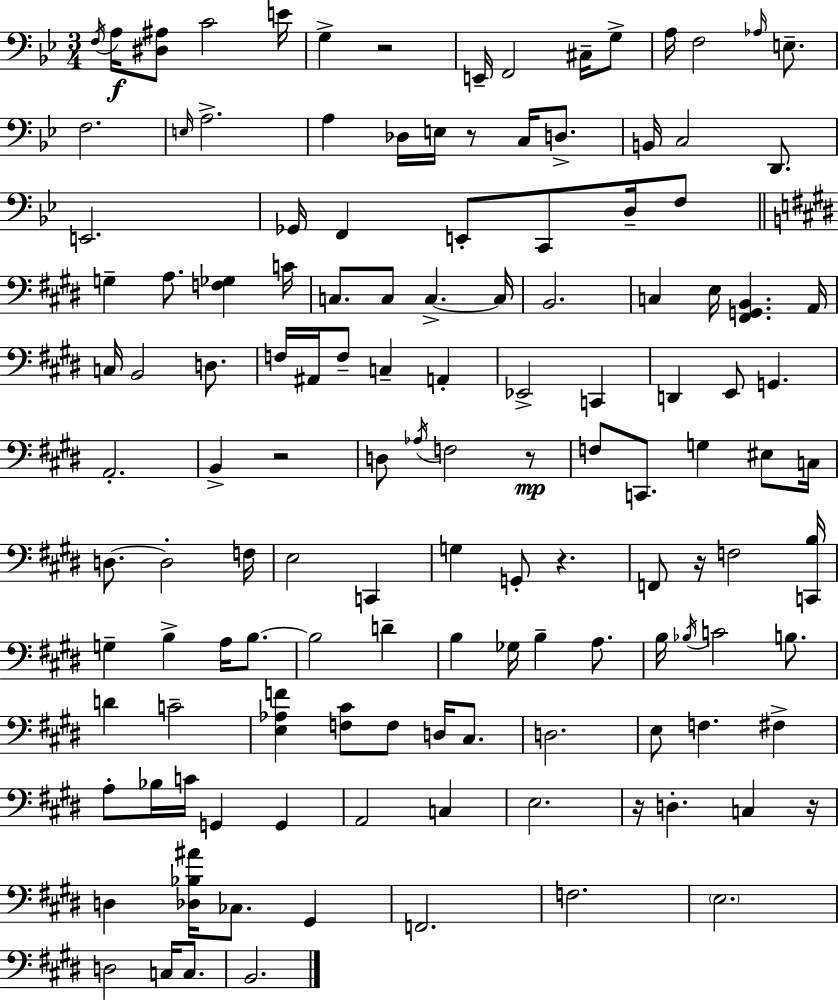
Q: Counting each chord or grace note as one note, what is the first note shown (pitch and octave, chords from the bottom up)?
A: F3